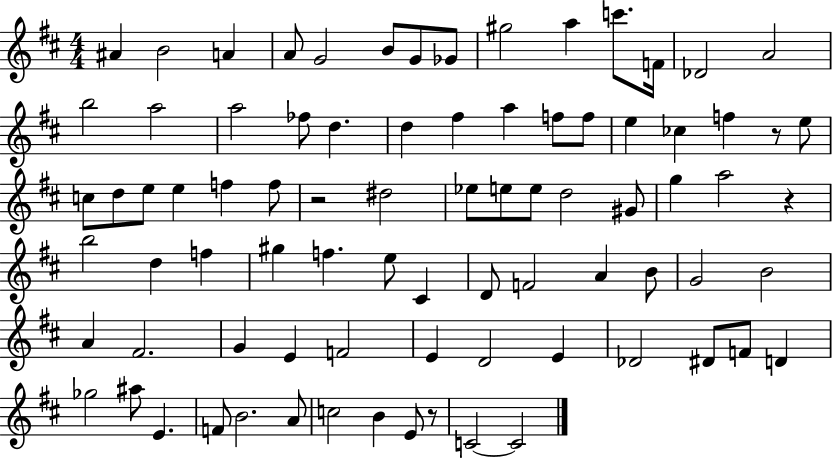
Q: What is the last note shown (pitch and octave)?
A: C4